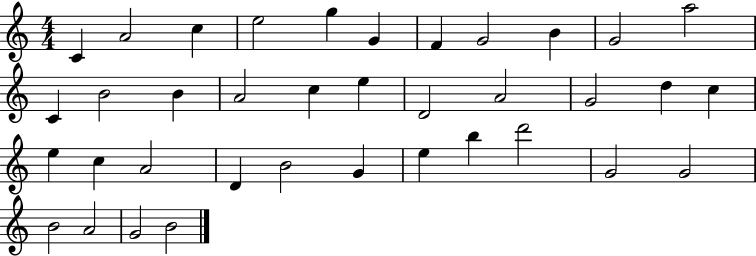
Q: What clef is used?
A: treble